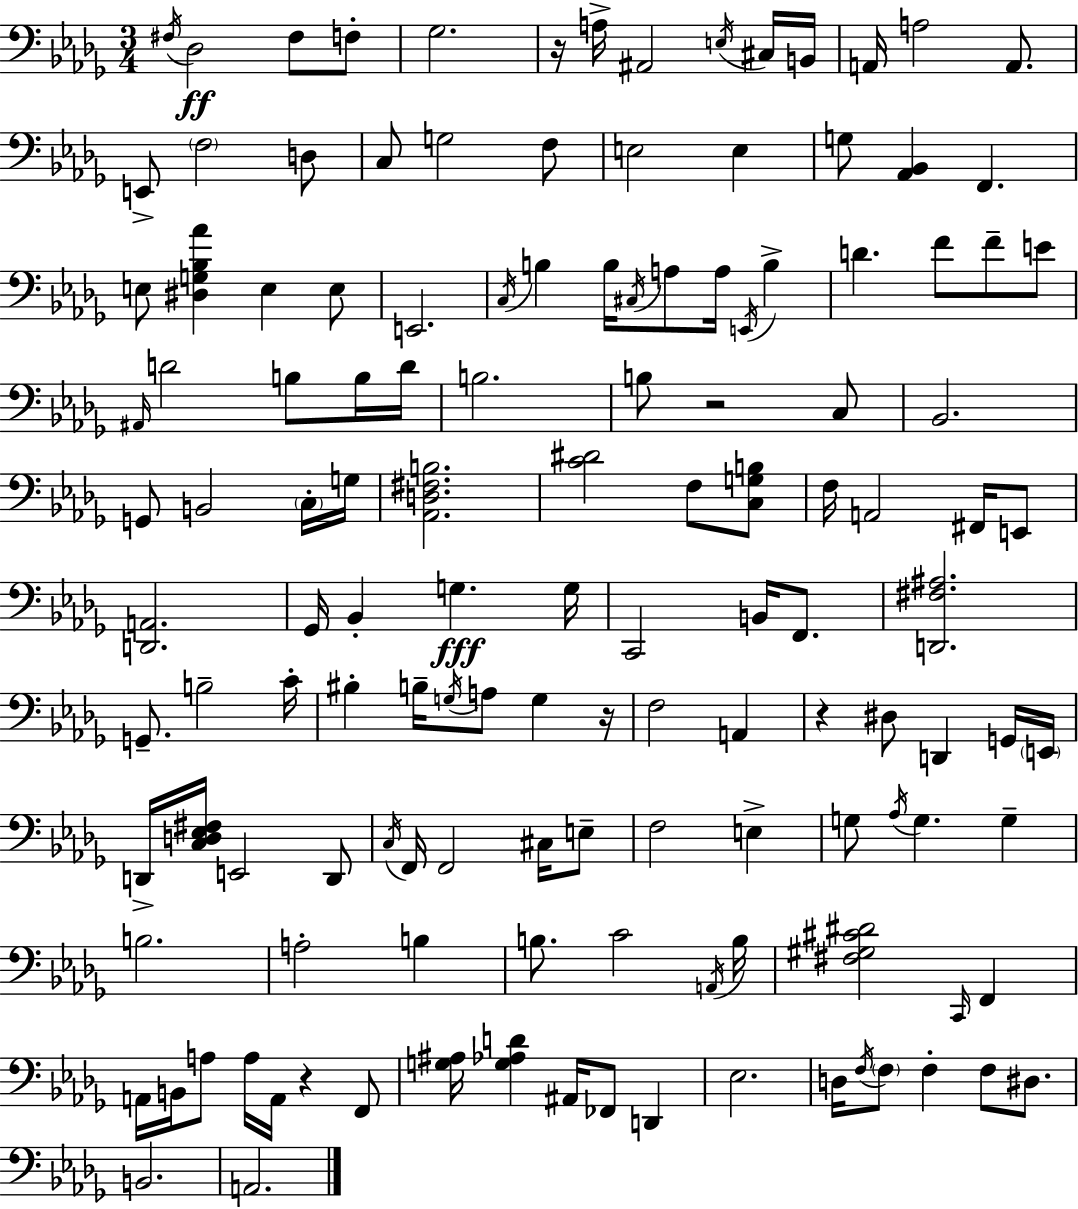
{F#3/s} Db3/h F#3/e F3/e Gb3/h. R/s A3/s A#2/h {E3/s} C#3/s B2/s A2/s A3/h A2/e. E2/e F3/h D3/e C3/e G3/h F3/e E3/h E3/q G3/e [Ab2,Bb2]/q F2/q. E3/e [D#3,G3,Bb3,Ab4]/q E3/q E3/e E2/h. {C3/s} B3/q B3/s {C#3/s} A3/e A3/s {E2/s} B3/q D4/q. F4/e F4/e E4/e {A#2/s} D4/h B3/e B3/s D4/s B3/h. B3/e R/h C3/e Bb2/h. G2/e B2/h C3/s G3/s [Ab2,D3,F#3,B3]/h. [C4,D#4]/h F3/e [C3,G3,B3]/e F3/s A2/h F#2/s E2/e [D2,A2]/h. Gb2/s Bb2/q G3/q. G3/s C2/h B2/s F2/e. [D2,F#3,A#3]/h. G2/e. B3/h C4/s B#3/q B3/s {G3/s} A3/e G3/q R/s F3/h A2/q R/q D#3/e D2/q G2/s E2/s D2/s [C3,D3,Eb3,F#3]/s E2/h D2/e {C3/s} F2/s F2/h C#3/s E3/e F3/h E3/q G3/e {Ab3/s} G3/q. G3/q B3/h. A3/h B3/q B3/e. C4/h {A2/s} B3/s [F#3,G#3,C#4,D#4]/h {C2/s} F2/q A2/s B2/s A3/e A3/s A2/s R/q F2/e [G3,A#3]/s [G3,Ab3,D4]/q A#2/s Fb2/e D2/q Eb3/h. D3/s {F3/s} F3/e F3/q F3/e D#3/e. B2/h. A2/h.